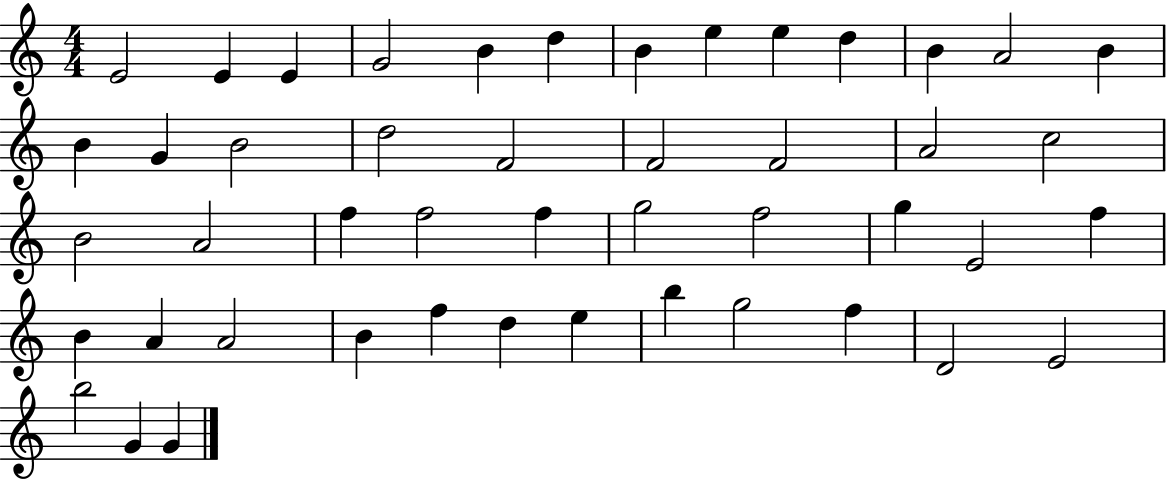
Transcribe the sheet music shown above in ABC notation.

X:1
T:
M:4/4
L:1/8
K:C
E4 E2 E2 | G4 B2 d2 | B2 e2 e2 d2 | B2 A4 B2 |
B2 G2 B4 | d4 F4 | F4 F4 | A4 c4 |
B4 A4 | f2 f4 f2 | g4 f4 | g2 E4 f2 |
B2 A2 A4 | B2 f2 d2 e2 | b2 g4 f2 | D4 E4 |
b4 G2 G2 |]